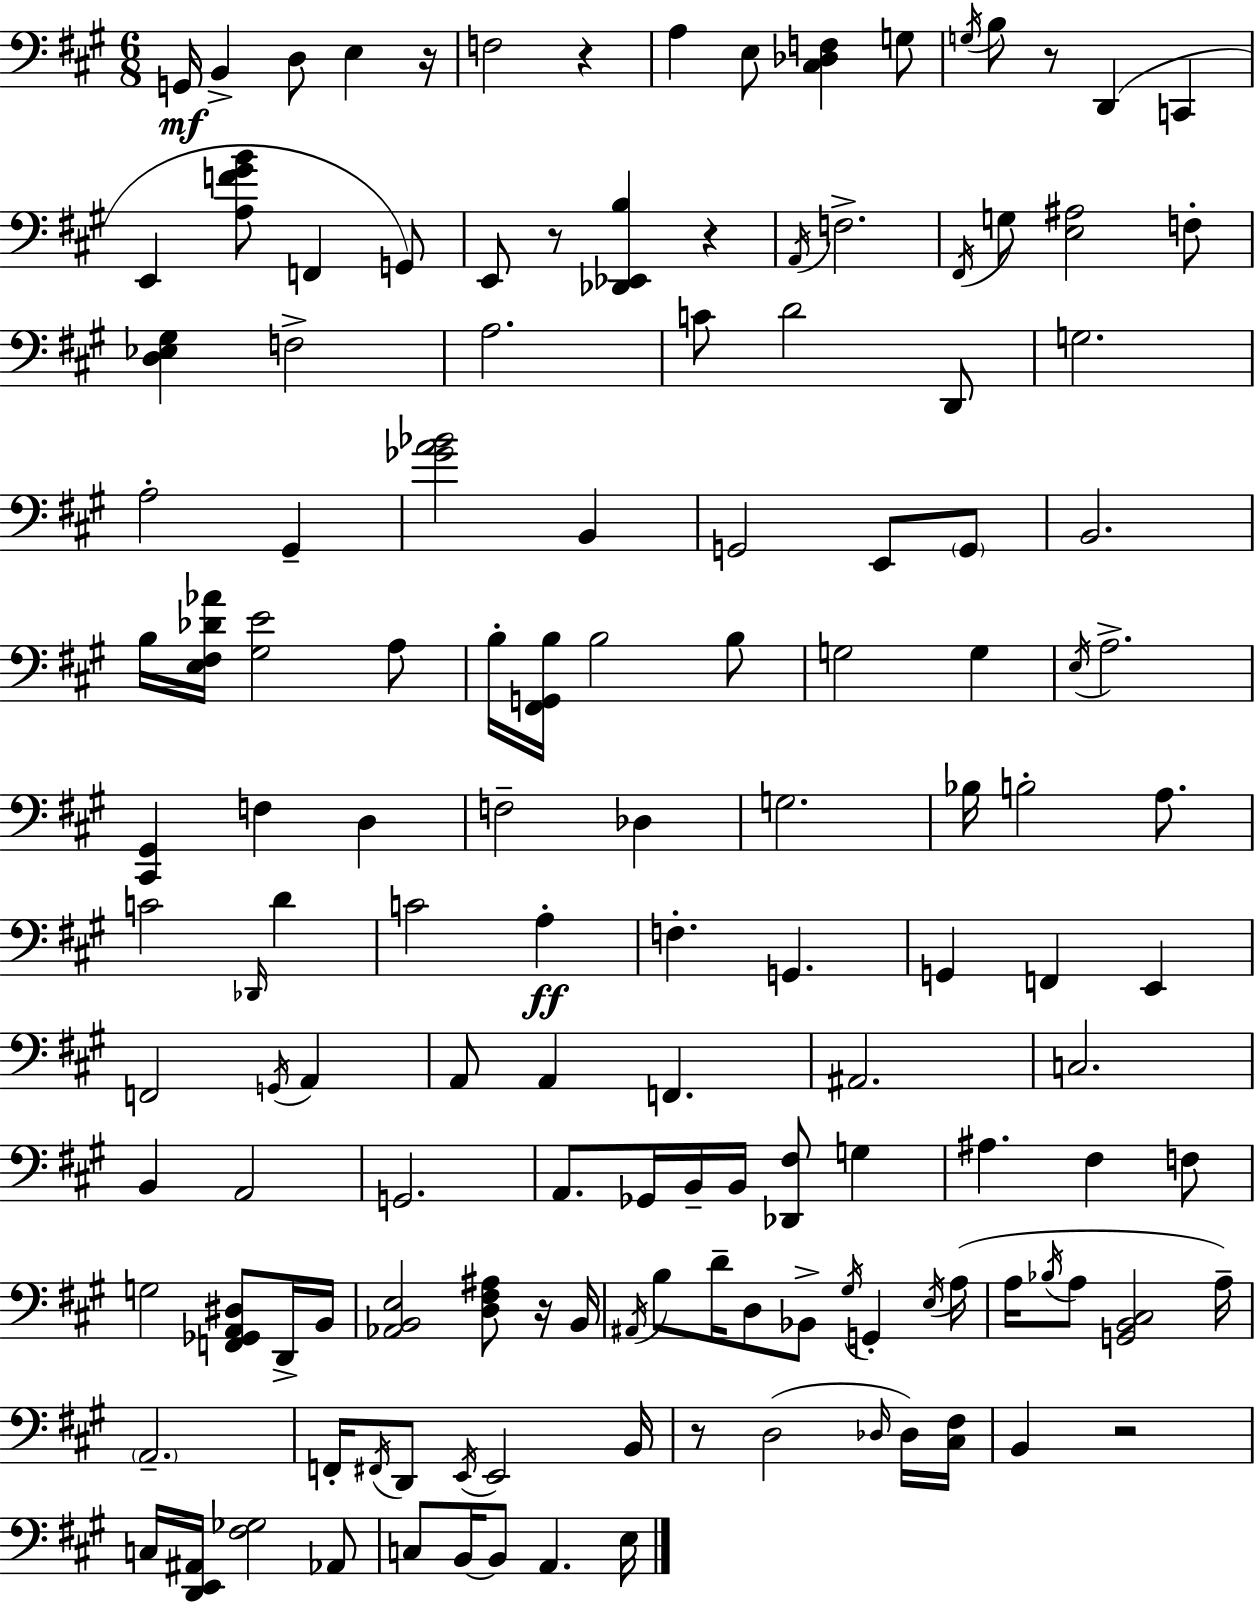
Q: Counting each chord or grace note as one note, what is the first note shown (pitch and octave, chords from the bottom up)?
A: G2